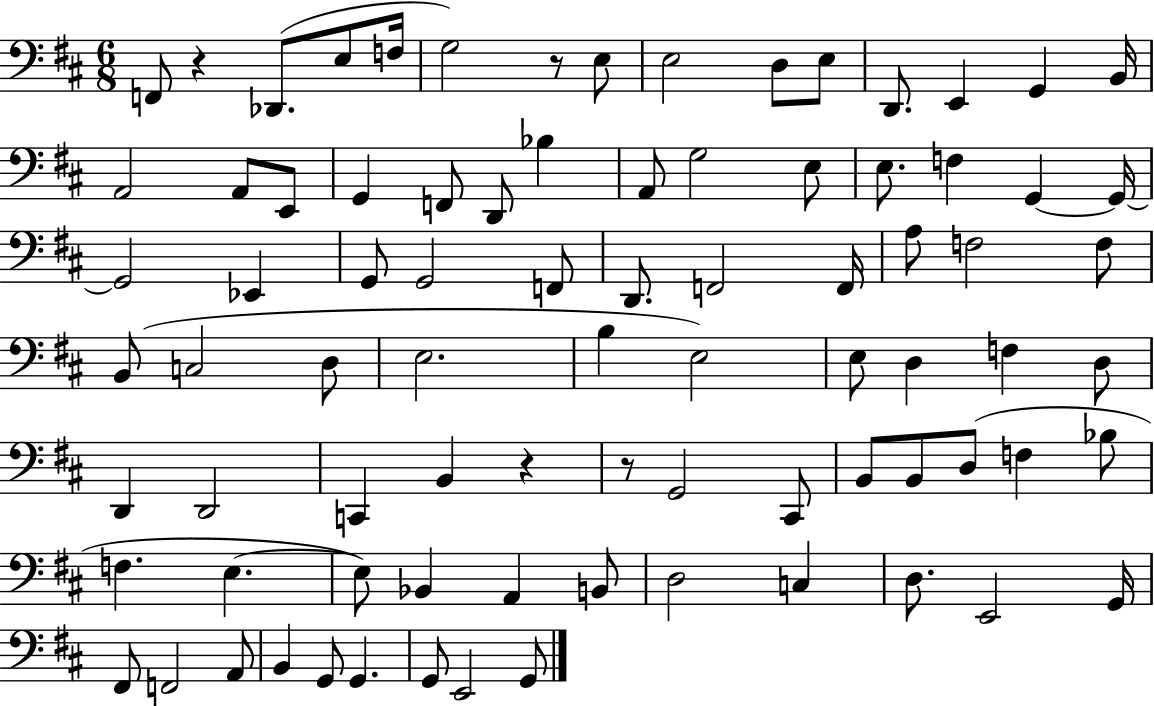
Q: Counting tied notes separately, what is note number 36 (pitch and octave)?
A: A3